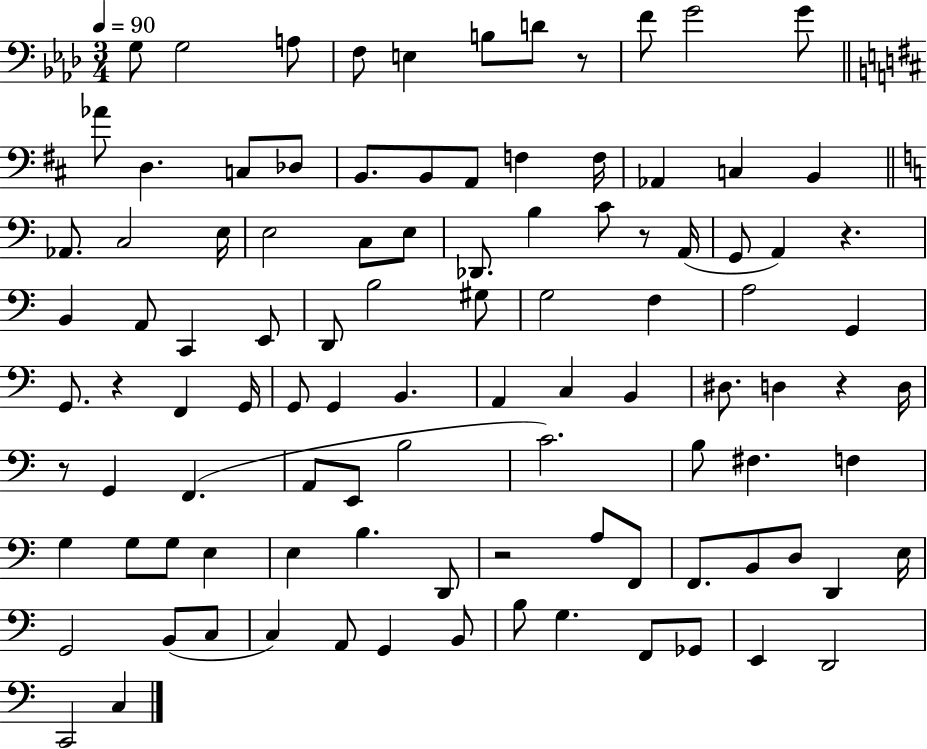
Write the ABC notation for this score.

X:1
T:
M:3/4
L:1/8
Q:1/4=90
K:Ab clef=bass
G, G,4 =A, | F, =E,2 =B, =D z | F G4 G ||
K:Bm clef=bass
_A D,3 =C, _D, | B,,3/2 B,, A,, =F,2 =F,/2 | _A,,2 =C,2 B,,2 ||
K:C clef=bass
_A,,3/2 C,4 E,/2 | E,4 C, E, | _D,,3/2 B,2 C z (A,,/2 | G,, A,,2) z3 |
B,,2 A,, C,,2 E,, | D,, B,4 ^G, | G,4 F,2 | A,4 G,,2 |
G,,3/2 z2 F,,2 G,,/2 | G,, G,,2 B,,3 | A,,2 C,2 B,,2 | ^D,3/2 =D,2 z2 =D,/2 |
z G,,2 (F,,3 | A,, E,, B,4 | C6) | B, ^F,3 =F,2 |
G,2 G, G, E,2 | E,2 B,3 D,, | z4 A, F,, | F,,3/2 B,, D, D,,2 E,/2 |
G,,4 (B,, C, | C,2) A,, G,,2 B,, | B, G,3 F,, _G,, | E,,2 D,,4 |
C,,4 C,2 |]